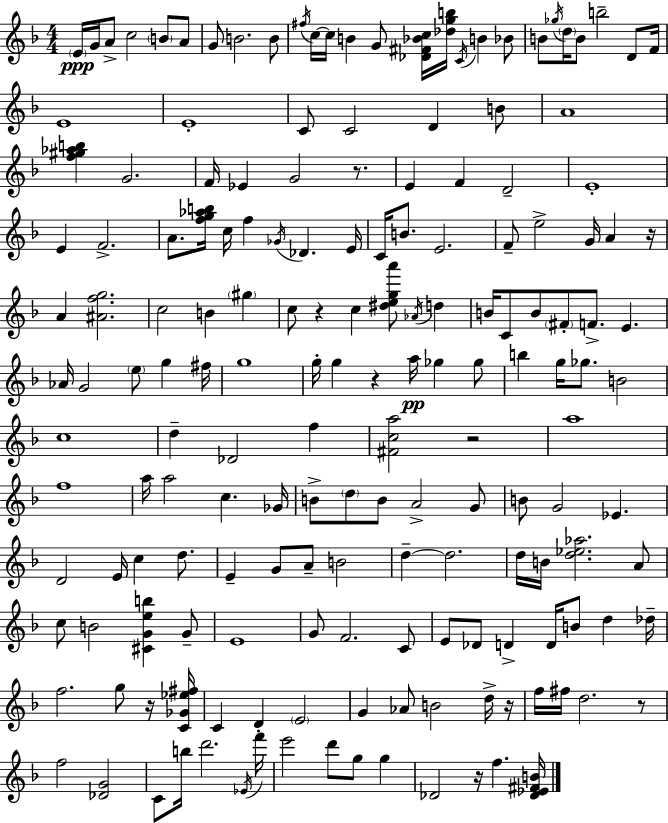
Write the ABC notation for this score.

X:1
T:
M:4/4
L:1/8
K:Dm
!ppp!E/2 G/2 !accent!A c4 =B A | G =B6 =B | {/^f/2} c/2- c/2 =B2 G [_D^F_Bc]/2 [_dg=b]/2 {/C/2} =B2 _B | =B {/_g/2} d/2 =B !tenuto!=b4 D F/2 |
E8 | .E8 | C C4 D2 =B | A8 |
[f^g_a=b]2 =G6 | F/2 _E2 G4 z3/2 | E2 F2 !tenuto!D4 | .E8 |
E2 !accent!F6 | A3/2 [fg_a=b]/2 c/2 f2 {/_G/2} _D3 E/2 | C/2 =B3/2 E6 | !tenuto!F !accent!e4 G/2 A2 z/2 |
A2 [^Afg]6 | c4 =B2 ^g2 | c z2 c2 [^dega'] {/_A/2} =d2 | =B/2 C =B .^F !accent!=F3/2 E3 |
_A/2 G4 e g2 ^f/2 | g8 | .g/2 g2 z2 !pp!a/2 _g2 _g | =b2 g/2 _g3/2 =B4 |
c8 | !tenuto!d2 _D4 f2 | [^Fca]4 z4 | a8 |
f8 | a/2 a4 c3 _G/2 | !accent!=B d =B !accent!A4 G | =B G4 _E3 |
D4 E/2 c2 d3/2 | !tenuto!E2 G !tenuto!A =B4 | !tenuto!d2- d6 | d/2 =B/2 [d_e_a]6 =A |
c =B4 [^CGe=b]2 !tenuto!G | E8 | G F6 C | E _D !accent!=D2 =D/2 =B =d2 !tenuto!_d/2 |
f6 g z/2 [C_G_e^f]/2 | C2 .D2 E4 | G2 _A =B4 !accent!d/2 z/2 | f/2 ^f/2 d6 z |
f4 [_DG]4 | C =b/2 d'6 {/_E/2} f'/2 | e'4 d' g g2 | _D4 z/2 f3 [_D_E^F=B]/2 |]